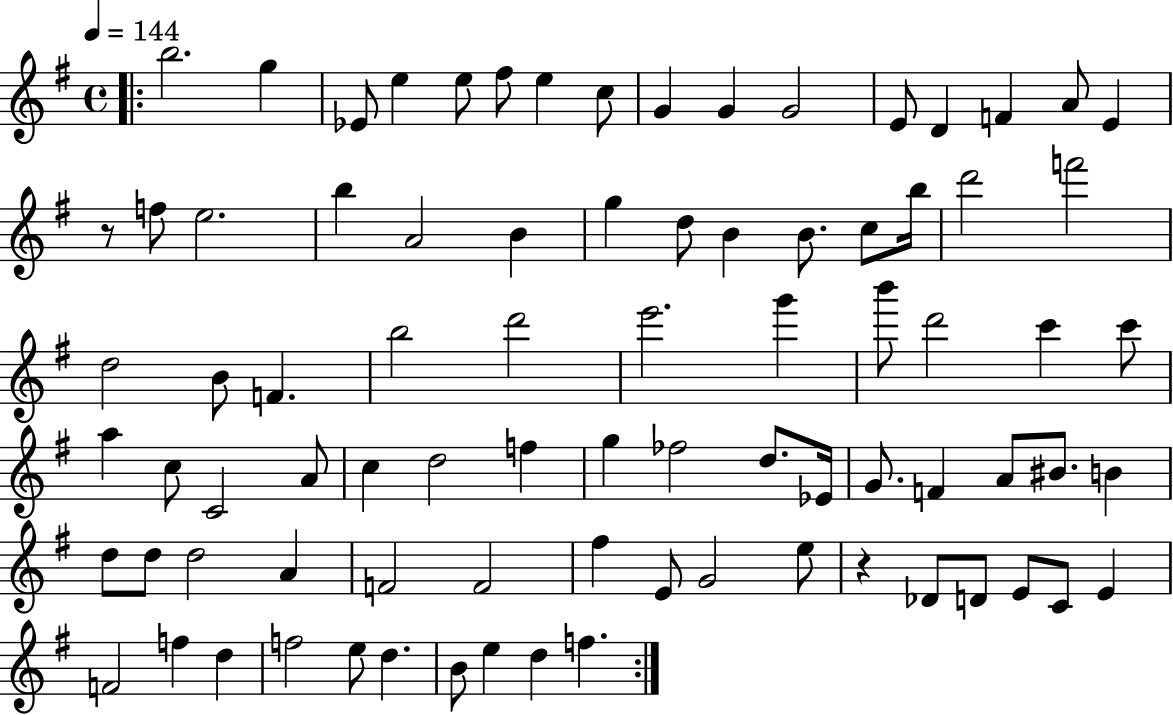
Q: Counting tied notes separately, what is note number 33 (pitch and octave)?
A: B5